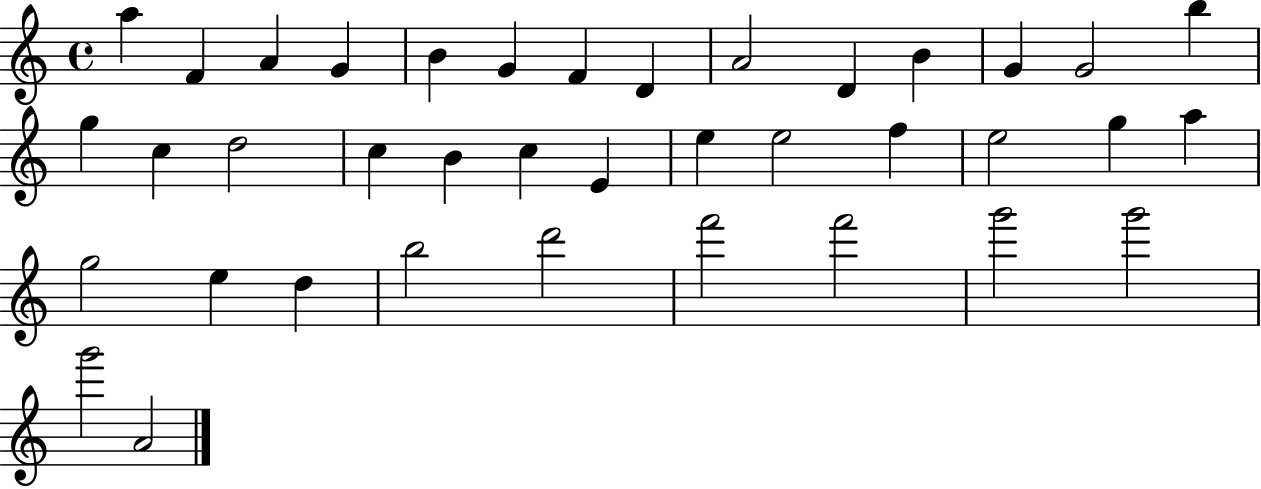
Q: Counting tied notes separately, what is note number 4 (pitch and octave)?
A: G4